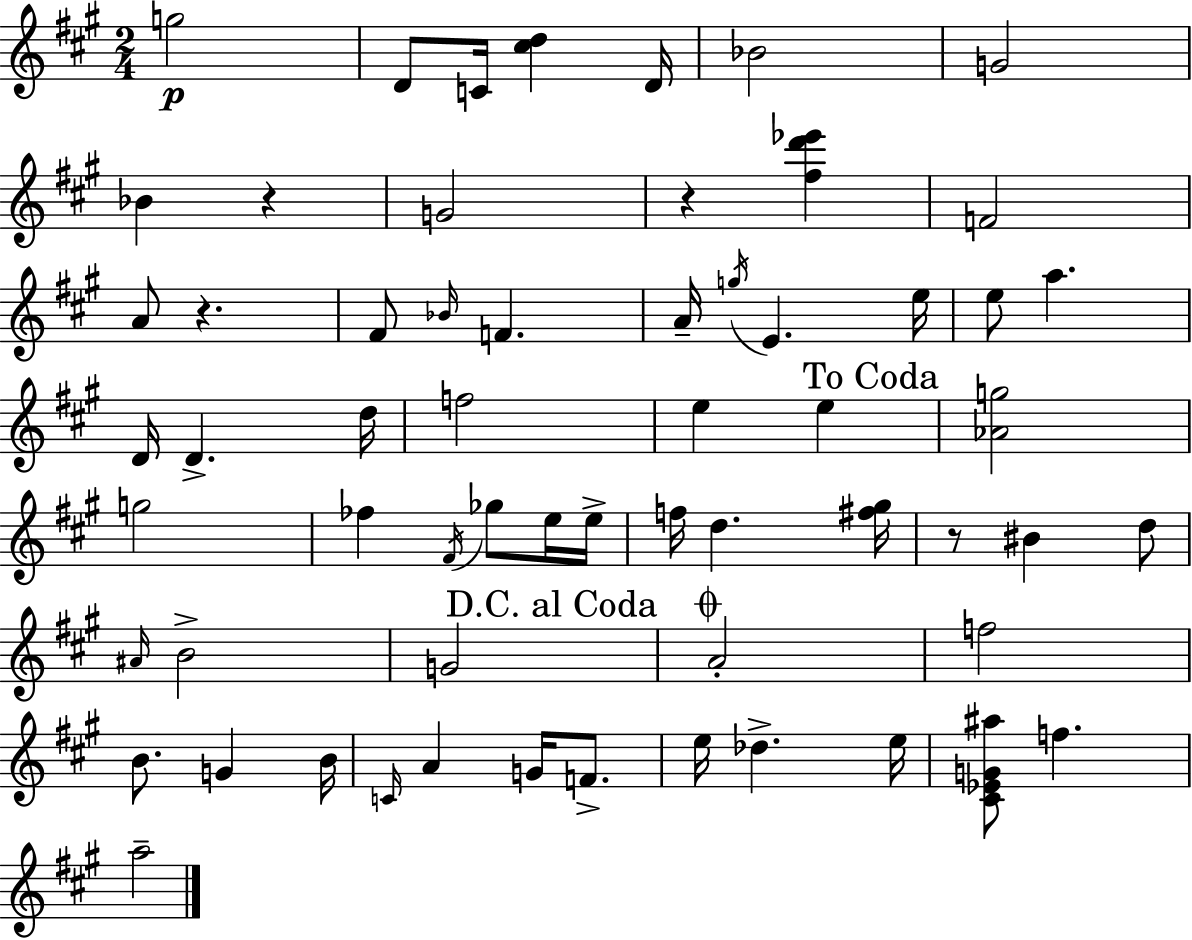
X:1
T:
M:2/4
L:1/8
K:A
!p!=g4 | D =C/2 [^cd]2 D/2 | _B4 | =G4 |
_B2 z2 | =G4 | z2 [fd'_e']2 | =F4 |
A z3 | F {_B/2} =F3 | !tenuto!A/2 {/=g/2} E3 e/2 | e a3 |
D/2 !accent!D3 d/2 | =f4 | e2 e2 "^To Coda"| [_A=g]4 |
=g4 | _f2 {/^F/2} _g e/2 !accent!e/2 | =f/2 d3 [^fg]/2 | z ^B2 d |
{^A/2} !accent!B4 | =G4 "^D.C. al Coda"| !coda!.A4 | =f4 |
B3/2 =G2 B/2 | {=C/2} A2 =G/2 !accent!=F3/2 | e/2 !accent!_d3 e/2 | [C_E=G^a] =f3 |
!tenuto!a4 |]